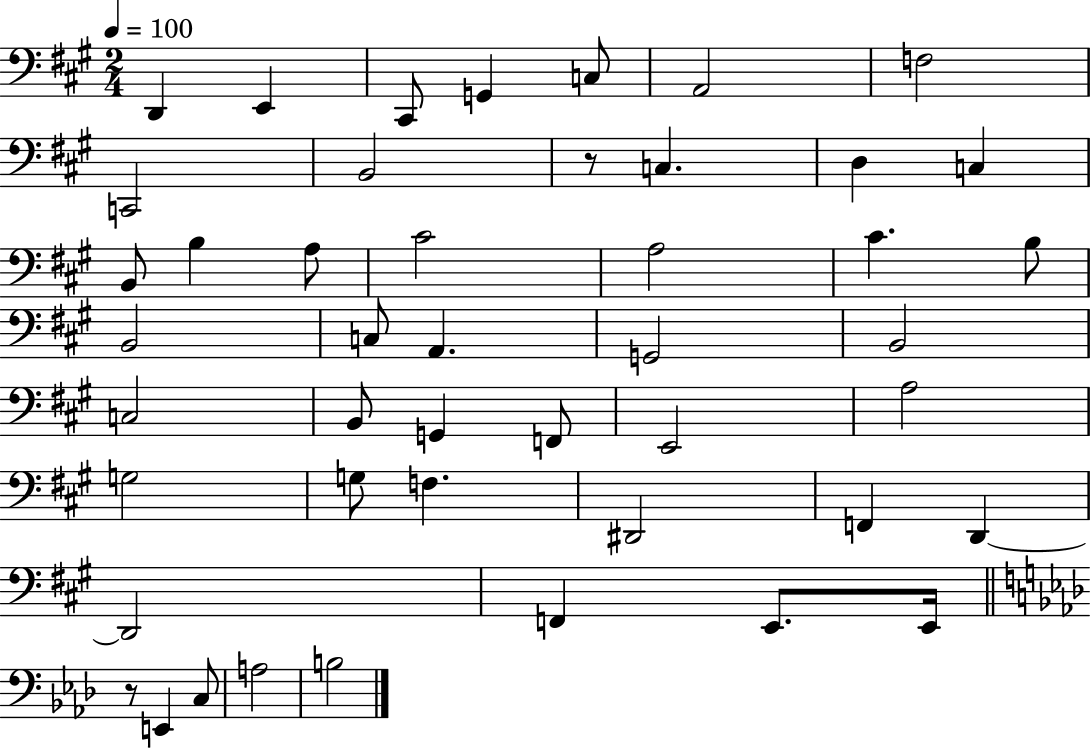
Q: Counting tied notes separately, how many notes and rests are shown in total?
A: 46